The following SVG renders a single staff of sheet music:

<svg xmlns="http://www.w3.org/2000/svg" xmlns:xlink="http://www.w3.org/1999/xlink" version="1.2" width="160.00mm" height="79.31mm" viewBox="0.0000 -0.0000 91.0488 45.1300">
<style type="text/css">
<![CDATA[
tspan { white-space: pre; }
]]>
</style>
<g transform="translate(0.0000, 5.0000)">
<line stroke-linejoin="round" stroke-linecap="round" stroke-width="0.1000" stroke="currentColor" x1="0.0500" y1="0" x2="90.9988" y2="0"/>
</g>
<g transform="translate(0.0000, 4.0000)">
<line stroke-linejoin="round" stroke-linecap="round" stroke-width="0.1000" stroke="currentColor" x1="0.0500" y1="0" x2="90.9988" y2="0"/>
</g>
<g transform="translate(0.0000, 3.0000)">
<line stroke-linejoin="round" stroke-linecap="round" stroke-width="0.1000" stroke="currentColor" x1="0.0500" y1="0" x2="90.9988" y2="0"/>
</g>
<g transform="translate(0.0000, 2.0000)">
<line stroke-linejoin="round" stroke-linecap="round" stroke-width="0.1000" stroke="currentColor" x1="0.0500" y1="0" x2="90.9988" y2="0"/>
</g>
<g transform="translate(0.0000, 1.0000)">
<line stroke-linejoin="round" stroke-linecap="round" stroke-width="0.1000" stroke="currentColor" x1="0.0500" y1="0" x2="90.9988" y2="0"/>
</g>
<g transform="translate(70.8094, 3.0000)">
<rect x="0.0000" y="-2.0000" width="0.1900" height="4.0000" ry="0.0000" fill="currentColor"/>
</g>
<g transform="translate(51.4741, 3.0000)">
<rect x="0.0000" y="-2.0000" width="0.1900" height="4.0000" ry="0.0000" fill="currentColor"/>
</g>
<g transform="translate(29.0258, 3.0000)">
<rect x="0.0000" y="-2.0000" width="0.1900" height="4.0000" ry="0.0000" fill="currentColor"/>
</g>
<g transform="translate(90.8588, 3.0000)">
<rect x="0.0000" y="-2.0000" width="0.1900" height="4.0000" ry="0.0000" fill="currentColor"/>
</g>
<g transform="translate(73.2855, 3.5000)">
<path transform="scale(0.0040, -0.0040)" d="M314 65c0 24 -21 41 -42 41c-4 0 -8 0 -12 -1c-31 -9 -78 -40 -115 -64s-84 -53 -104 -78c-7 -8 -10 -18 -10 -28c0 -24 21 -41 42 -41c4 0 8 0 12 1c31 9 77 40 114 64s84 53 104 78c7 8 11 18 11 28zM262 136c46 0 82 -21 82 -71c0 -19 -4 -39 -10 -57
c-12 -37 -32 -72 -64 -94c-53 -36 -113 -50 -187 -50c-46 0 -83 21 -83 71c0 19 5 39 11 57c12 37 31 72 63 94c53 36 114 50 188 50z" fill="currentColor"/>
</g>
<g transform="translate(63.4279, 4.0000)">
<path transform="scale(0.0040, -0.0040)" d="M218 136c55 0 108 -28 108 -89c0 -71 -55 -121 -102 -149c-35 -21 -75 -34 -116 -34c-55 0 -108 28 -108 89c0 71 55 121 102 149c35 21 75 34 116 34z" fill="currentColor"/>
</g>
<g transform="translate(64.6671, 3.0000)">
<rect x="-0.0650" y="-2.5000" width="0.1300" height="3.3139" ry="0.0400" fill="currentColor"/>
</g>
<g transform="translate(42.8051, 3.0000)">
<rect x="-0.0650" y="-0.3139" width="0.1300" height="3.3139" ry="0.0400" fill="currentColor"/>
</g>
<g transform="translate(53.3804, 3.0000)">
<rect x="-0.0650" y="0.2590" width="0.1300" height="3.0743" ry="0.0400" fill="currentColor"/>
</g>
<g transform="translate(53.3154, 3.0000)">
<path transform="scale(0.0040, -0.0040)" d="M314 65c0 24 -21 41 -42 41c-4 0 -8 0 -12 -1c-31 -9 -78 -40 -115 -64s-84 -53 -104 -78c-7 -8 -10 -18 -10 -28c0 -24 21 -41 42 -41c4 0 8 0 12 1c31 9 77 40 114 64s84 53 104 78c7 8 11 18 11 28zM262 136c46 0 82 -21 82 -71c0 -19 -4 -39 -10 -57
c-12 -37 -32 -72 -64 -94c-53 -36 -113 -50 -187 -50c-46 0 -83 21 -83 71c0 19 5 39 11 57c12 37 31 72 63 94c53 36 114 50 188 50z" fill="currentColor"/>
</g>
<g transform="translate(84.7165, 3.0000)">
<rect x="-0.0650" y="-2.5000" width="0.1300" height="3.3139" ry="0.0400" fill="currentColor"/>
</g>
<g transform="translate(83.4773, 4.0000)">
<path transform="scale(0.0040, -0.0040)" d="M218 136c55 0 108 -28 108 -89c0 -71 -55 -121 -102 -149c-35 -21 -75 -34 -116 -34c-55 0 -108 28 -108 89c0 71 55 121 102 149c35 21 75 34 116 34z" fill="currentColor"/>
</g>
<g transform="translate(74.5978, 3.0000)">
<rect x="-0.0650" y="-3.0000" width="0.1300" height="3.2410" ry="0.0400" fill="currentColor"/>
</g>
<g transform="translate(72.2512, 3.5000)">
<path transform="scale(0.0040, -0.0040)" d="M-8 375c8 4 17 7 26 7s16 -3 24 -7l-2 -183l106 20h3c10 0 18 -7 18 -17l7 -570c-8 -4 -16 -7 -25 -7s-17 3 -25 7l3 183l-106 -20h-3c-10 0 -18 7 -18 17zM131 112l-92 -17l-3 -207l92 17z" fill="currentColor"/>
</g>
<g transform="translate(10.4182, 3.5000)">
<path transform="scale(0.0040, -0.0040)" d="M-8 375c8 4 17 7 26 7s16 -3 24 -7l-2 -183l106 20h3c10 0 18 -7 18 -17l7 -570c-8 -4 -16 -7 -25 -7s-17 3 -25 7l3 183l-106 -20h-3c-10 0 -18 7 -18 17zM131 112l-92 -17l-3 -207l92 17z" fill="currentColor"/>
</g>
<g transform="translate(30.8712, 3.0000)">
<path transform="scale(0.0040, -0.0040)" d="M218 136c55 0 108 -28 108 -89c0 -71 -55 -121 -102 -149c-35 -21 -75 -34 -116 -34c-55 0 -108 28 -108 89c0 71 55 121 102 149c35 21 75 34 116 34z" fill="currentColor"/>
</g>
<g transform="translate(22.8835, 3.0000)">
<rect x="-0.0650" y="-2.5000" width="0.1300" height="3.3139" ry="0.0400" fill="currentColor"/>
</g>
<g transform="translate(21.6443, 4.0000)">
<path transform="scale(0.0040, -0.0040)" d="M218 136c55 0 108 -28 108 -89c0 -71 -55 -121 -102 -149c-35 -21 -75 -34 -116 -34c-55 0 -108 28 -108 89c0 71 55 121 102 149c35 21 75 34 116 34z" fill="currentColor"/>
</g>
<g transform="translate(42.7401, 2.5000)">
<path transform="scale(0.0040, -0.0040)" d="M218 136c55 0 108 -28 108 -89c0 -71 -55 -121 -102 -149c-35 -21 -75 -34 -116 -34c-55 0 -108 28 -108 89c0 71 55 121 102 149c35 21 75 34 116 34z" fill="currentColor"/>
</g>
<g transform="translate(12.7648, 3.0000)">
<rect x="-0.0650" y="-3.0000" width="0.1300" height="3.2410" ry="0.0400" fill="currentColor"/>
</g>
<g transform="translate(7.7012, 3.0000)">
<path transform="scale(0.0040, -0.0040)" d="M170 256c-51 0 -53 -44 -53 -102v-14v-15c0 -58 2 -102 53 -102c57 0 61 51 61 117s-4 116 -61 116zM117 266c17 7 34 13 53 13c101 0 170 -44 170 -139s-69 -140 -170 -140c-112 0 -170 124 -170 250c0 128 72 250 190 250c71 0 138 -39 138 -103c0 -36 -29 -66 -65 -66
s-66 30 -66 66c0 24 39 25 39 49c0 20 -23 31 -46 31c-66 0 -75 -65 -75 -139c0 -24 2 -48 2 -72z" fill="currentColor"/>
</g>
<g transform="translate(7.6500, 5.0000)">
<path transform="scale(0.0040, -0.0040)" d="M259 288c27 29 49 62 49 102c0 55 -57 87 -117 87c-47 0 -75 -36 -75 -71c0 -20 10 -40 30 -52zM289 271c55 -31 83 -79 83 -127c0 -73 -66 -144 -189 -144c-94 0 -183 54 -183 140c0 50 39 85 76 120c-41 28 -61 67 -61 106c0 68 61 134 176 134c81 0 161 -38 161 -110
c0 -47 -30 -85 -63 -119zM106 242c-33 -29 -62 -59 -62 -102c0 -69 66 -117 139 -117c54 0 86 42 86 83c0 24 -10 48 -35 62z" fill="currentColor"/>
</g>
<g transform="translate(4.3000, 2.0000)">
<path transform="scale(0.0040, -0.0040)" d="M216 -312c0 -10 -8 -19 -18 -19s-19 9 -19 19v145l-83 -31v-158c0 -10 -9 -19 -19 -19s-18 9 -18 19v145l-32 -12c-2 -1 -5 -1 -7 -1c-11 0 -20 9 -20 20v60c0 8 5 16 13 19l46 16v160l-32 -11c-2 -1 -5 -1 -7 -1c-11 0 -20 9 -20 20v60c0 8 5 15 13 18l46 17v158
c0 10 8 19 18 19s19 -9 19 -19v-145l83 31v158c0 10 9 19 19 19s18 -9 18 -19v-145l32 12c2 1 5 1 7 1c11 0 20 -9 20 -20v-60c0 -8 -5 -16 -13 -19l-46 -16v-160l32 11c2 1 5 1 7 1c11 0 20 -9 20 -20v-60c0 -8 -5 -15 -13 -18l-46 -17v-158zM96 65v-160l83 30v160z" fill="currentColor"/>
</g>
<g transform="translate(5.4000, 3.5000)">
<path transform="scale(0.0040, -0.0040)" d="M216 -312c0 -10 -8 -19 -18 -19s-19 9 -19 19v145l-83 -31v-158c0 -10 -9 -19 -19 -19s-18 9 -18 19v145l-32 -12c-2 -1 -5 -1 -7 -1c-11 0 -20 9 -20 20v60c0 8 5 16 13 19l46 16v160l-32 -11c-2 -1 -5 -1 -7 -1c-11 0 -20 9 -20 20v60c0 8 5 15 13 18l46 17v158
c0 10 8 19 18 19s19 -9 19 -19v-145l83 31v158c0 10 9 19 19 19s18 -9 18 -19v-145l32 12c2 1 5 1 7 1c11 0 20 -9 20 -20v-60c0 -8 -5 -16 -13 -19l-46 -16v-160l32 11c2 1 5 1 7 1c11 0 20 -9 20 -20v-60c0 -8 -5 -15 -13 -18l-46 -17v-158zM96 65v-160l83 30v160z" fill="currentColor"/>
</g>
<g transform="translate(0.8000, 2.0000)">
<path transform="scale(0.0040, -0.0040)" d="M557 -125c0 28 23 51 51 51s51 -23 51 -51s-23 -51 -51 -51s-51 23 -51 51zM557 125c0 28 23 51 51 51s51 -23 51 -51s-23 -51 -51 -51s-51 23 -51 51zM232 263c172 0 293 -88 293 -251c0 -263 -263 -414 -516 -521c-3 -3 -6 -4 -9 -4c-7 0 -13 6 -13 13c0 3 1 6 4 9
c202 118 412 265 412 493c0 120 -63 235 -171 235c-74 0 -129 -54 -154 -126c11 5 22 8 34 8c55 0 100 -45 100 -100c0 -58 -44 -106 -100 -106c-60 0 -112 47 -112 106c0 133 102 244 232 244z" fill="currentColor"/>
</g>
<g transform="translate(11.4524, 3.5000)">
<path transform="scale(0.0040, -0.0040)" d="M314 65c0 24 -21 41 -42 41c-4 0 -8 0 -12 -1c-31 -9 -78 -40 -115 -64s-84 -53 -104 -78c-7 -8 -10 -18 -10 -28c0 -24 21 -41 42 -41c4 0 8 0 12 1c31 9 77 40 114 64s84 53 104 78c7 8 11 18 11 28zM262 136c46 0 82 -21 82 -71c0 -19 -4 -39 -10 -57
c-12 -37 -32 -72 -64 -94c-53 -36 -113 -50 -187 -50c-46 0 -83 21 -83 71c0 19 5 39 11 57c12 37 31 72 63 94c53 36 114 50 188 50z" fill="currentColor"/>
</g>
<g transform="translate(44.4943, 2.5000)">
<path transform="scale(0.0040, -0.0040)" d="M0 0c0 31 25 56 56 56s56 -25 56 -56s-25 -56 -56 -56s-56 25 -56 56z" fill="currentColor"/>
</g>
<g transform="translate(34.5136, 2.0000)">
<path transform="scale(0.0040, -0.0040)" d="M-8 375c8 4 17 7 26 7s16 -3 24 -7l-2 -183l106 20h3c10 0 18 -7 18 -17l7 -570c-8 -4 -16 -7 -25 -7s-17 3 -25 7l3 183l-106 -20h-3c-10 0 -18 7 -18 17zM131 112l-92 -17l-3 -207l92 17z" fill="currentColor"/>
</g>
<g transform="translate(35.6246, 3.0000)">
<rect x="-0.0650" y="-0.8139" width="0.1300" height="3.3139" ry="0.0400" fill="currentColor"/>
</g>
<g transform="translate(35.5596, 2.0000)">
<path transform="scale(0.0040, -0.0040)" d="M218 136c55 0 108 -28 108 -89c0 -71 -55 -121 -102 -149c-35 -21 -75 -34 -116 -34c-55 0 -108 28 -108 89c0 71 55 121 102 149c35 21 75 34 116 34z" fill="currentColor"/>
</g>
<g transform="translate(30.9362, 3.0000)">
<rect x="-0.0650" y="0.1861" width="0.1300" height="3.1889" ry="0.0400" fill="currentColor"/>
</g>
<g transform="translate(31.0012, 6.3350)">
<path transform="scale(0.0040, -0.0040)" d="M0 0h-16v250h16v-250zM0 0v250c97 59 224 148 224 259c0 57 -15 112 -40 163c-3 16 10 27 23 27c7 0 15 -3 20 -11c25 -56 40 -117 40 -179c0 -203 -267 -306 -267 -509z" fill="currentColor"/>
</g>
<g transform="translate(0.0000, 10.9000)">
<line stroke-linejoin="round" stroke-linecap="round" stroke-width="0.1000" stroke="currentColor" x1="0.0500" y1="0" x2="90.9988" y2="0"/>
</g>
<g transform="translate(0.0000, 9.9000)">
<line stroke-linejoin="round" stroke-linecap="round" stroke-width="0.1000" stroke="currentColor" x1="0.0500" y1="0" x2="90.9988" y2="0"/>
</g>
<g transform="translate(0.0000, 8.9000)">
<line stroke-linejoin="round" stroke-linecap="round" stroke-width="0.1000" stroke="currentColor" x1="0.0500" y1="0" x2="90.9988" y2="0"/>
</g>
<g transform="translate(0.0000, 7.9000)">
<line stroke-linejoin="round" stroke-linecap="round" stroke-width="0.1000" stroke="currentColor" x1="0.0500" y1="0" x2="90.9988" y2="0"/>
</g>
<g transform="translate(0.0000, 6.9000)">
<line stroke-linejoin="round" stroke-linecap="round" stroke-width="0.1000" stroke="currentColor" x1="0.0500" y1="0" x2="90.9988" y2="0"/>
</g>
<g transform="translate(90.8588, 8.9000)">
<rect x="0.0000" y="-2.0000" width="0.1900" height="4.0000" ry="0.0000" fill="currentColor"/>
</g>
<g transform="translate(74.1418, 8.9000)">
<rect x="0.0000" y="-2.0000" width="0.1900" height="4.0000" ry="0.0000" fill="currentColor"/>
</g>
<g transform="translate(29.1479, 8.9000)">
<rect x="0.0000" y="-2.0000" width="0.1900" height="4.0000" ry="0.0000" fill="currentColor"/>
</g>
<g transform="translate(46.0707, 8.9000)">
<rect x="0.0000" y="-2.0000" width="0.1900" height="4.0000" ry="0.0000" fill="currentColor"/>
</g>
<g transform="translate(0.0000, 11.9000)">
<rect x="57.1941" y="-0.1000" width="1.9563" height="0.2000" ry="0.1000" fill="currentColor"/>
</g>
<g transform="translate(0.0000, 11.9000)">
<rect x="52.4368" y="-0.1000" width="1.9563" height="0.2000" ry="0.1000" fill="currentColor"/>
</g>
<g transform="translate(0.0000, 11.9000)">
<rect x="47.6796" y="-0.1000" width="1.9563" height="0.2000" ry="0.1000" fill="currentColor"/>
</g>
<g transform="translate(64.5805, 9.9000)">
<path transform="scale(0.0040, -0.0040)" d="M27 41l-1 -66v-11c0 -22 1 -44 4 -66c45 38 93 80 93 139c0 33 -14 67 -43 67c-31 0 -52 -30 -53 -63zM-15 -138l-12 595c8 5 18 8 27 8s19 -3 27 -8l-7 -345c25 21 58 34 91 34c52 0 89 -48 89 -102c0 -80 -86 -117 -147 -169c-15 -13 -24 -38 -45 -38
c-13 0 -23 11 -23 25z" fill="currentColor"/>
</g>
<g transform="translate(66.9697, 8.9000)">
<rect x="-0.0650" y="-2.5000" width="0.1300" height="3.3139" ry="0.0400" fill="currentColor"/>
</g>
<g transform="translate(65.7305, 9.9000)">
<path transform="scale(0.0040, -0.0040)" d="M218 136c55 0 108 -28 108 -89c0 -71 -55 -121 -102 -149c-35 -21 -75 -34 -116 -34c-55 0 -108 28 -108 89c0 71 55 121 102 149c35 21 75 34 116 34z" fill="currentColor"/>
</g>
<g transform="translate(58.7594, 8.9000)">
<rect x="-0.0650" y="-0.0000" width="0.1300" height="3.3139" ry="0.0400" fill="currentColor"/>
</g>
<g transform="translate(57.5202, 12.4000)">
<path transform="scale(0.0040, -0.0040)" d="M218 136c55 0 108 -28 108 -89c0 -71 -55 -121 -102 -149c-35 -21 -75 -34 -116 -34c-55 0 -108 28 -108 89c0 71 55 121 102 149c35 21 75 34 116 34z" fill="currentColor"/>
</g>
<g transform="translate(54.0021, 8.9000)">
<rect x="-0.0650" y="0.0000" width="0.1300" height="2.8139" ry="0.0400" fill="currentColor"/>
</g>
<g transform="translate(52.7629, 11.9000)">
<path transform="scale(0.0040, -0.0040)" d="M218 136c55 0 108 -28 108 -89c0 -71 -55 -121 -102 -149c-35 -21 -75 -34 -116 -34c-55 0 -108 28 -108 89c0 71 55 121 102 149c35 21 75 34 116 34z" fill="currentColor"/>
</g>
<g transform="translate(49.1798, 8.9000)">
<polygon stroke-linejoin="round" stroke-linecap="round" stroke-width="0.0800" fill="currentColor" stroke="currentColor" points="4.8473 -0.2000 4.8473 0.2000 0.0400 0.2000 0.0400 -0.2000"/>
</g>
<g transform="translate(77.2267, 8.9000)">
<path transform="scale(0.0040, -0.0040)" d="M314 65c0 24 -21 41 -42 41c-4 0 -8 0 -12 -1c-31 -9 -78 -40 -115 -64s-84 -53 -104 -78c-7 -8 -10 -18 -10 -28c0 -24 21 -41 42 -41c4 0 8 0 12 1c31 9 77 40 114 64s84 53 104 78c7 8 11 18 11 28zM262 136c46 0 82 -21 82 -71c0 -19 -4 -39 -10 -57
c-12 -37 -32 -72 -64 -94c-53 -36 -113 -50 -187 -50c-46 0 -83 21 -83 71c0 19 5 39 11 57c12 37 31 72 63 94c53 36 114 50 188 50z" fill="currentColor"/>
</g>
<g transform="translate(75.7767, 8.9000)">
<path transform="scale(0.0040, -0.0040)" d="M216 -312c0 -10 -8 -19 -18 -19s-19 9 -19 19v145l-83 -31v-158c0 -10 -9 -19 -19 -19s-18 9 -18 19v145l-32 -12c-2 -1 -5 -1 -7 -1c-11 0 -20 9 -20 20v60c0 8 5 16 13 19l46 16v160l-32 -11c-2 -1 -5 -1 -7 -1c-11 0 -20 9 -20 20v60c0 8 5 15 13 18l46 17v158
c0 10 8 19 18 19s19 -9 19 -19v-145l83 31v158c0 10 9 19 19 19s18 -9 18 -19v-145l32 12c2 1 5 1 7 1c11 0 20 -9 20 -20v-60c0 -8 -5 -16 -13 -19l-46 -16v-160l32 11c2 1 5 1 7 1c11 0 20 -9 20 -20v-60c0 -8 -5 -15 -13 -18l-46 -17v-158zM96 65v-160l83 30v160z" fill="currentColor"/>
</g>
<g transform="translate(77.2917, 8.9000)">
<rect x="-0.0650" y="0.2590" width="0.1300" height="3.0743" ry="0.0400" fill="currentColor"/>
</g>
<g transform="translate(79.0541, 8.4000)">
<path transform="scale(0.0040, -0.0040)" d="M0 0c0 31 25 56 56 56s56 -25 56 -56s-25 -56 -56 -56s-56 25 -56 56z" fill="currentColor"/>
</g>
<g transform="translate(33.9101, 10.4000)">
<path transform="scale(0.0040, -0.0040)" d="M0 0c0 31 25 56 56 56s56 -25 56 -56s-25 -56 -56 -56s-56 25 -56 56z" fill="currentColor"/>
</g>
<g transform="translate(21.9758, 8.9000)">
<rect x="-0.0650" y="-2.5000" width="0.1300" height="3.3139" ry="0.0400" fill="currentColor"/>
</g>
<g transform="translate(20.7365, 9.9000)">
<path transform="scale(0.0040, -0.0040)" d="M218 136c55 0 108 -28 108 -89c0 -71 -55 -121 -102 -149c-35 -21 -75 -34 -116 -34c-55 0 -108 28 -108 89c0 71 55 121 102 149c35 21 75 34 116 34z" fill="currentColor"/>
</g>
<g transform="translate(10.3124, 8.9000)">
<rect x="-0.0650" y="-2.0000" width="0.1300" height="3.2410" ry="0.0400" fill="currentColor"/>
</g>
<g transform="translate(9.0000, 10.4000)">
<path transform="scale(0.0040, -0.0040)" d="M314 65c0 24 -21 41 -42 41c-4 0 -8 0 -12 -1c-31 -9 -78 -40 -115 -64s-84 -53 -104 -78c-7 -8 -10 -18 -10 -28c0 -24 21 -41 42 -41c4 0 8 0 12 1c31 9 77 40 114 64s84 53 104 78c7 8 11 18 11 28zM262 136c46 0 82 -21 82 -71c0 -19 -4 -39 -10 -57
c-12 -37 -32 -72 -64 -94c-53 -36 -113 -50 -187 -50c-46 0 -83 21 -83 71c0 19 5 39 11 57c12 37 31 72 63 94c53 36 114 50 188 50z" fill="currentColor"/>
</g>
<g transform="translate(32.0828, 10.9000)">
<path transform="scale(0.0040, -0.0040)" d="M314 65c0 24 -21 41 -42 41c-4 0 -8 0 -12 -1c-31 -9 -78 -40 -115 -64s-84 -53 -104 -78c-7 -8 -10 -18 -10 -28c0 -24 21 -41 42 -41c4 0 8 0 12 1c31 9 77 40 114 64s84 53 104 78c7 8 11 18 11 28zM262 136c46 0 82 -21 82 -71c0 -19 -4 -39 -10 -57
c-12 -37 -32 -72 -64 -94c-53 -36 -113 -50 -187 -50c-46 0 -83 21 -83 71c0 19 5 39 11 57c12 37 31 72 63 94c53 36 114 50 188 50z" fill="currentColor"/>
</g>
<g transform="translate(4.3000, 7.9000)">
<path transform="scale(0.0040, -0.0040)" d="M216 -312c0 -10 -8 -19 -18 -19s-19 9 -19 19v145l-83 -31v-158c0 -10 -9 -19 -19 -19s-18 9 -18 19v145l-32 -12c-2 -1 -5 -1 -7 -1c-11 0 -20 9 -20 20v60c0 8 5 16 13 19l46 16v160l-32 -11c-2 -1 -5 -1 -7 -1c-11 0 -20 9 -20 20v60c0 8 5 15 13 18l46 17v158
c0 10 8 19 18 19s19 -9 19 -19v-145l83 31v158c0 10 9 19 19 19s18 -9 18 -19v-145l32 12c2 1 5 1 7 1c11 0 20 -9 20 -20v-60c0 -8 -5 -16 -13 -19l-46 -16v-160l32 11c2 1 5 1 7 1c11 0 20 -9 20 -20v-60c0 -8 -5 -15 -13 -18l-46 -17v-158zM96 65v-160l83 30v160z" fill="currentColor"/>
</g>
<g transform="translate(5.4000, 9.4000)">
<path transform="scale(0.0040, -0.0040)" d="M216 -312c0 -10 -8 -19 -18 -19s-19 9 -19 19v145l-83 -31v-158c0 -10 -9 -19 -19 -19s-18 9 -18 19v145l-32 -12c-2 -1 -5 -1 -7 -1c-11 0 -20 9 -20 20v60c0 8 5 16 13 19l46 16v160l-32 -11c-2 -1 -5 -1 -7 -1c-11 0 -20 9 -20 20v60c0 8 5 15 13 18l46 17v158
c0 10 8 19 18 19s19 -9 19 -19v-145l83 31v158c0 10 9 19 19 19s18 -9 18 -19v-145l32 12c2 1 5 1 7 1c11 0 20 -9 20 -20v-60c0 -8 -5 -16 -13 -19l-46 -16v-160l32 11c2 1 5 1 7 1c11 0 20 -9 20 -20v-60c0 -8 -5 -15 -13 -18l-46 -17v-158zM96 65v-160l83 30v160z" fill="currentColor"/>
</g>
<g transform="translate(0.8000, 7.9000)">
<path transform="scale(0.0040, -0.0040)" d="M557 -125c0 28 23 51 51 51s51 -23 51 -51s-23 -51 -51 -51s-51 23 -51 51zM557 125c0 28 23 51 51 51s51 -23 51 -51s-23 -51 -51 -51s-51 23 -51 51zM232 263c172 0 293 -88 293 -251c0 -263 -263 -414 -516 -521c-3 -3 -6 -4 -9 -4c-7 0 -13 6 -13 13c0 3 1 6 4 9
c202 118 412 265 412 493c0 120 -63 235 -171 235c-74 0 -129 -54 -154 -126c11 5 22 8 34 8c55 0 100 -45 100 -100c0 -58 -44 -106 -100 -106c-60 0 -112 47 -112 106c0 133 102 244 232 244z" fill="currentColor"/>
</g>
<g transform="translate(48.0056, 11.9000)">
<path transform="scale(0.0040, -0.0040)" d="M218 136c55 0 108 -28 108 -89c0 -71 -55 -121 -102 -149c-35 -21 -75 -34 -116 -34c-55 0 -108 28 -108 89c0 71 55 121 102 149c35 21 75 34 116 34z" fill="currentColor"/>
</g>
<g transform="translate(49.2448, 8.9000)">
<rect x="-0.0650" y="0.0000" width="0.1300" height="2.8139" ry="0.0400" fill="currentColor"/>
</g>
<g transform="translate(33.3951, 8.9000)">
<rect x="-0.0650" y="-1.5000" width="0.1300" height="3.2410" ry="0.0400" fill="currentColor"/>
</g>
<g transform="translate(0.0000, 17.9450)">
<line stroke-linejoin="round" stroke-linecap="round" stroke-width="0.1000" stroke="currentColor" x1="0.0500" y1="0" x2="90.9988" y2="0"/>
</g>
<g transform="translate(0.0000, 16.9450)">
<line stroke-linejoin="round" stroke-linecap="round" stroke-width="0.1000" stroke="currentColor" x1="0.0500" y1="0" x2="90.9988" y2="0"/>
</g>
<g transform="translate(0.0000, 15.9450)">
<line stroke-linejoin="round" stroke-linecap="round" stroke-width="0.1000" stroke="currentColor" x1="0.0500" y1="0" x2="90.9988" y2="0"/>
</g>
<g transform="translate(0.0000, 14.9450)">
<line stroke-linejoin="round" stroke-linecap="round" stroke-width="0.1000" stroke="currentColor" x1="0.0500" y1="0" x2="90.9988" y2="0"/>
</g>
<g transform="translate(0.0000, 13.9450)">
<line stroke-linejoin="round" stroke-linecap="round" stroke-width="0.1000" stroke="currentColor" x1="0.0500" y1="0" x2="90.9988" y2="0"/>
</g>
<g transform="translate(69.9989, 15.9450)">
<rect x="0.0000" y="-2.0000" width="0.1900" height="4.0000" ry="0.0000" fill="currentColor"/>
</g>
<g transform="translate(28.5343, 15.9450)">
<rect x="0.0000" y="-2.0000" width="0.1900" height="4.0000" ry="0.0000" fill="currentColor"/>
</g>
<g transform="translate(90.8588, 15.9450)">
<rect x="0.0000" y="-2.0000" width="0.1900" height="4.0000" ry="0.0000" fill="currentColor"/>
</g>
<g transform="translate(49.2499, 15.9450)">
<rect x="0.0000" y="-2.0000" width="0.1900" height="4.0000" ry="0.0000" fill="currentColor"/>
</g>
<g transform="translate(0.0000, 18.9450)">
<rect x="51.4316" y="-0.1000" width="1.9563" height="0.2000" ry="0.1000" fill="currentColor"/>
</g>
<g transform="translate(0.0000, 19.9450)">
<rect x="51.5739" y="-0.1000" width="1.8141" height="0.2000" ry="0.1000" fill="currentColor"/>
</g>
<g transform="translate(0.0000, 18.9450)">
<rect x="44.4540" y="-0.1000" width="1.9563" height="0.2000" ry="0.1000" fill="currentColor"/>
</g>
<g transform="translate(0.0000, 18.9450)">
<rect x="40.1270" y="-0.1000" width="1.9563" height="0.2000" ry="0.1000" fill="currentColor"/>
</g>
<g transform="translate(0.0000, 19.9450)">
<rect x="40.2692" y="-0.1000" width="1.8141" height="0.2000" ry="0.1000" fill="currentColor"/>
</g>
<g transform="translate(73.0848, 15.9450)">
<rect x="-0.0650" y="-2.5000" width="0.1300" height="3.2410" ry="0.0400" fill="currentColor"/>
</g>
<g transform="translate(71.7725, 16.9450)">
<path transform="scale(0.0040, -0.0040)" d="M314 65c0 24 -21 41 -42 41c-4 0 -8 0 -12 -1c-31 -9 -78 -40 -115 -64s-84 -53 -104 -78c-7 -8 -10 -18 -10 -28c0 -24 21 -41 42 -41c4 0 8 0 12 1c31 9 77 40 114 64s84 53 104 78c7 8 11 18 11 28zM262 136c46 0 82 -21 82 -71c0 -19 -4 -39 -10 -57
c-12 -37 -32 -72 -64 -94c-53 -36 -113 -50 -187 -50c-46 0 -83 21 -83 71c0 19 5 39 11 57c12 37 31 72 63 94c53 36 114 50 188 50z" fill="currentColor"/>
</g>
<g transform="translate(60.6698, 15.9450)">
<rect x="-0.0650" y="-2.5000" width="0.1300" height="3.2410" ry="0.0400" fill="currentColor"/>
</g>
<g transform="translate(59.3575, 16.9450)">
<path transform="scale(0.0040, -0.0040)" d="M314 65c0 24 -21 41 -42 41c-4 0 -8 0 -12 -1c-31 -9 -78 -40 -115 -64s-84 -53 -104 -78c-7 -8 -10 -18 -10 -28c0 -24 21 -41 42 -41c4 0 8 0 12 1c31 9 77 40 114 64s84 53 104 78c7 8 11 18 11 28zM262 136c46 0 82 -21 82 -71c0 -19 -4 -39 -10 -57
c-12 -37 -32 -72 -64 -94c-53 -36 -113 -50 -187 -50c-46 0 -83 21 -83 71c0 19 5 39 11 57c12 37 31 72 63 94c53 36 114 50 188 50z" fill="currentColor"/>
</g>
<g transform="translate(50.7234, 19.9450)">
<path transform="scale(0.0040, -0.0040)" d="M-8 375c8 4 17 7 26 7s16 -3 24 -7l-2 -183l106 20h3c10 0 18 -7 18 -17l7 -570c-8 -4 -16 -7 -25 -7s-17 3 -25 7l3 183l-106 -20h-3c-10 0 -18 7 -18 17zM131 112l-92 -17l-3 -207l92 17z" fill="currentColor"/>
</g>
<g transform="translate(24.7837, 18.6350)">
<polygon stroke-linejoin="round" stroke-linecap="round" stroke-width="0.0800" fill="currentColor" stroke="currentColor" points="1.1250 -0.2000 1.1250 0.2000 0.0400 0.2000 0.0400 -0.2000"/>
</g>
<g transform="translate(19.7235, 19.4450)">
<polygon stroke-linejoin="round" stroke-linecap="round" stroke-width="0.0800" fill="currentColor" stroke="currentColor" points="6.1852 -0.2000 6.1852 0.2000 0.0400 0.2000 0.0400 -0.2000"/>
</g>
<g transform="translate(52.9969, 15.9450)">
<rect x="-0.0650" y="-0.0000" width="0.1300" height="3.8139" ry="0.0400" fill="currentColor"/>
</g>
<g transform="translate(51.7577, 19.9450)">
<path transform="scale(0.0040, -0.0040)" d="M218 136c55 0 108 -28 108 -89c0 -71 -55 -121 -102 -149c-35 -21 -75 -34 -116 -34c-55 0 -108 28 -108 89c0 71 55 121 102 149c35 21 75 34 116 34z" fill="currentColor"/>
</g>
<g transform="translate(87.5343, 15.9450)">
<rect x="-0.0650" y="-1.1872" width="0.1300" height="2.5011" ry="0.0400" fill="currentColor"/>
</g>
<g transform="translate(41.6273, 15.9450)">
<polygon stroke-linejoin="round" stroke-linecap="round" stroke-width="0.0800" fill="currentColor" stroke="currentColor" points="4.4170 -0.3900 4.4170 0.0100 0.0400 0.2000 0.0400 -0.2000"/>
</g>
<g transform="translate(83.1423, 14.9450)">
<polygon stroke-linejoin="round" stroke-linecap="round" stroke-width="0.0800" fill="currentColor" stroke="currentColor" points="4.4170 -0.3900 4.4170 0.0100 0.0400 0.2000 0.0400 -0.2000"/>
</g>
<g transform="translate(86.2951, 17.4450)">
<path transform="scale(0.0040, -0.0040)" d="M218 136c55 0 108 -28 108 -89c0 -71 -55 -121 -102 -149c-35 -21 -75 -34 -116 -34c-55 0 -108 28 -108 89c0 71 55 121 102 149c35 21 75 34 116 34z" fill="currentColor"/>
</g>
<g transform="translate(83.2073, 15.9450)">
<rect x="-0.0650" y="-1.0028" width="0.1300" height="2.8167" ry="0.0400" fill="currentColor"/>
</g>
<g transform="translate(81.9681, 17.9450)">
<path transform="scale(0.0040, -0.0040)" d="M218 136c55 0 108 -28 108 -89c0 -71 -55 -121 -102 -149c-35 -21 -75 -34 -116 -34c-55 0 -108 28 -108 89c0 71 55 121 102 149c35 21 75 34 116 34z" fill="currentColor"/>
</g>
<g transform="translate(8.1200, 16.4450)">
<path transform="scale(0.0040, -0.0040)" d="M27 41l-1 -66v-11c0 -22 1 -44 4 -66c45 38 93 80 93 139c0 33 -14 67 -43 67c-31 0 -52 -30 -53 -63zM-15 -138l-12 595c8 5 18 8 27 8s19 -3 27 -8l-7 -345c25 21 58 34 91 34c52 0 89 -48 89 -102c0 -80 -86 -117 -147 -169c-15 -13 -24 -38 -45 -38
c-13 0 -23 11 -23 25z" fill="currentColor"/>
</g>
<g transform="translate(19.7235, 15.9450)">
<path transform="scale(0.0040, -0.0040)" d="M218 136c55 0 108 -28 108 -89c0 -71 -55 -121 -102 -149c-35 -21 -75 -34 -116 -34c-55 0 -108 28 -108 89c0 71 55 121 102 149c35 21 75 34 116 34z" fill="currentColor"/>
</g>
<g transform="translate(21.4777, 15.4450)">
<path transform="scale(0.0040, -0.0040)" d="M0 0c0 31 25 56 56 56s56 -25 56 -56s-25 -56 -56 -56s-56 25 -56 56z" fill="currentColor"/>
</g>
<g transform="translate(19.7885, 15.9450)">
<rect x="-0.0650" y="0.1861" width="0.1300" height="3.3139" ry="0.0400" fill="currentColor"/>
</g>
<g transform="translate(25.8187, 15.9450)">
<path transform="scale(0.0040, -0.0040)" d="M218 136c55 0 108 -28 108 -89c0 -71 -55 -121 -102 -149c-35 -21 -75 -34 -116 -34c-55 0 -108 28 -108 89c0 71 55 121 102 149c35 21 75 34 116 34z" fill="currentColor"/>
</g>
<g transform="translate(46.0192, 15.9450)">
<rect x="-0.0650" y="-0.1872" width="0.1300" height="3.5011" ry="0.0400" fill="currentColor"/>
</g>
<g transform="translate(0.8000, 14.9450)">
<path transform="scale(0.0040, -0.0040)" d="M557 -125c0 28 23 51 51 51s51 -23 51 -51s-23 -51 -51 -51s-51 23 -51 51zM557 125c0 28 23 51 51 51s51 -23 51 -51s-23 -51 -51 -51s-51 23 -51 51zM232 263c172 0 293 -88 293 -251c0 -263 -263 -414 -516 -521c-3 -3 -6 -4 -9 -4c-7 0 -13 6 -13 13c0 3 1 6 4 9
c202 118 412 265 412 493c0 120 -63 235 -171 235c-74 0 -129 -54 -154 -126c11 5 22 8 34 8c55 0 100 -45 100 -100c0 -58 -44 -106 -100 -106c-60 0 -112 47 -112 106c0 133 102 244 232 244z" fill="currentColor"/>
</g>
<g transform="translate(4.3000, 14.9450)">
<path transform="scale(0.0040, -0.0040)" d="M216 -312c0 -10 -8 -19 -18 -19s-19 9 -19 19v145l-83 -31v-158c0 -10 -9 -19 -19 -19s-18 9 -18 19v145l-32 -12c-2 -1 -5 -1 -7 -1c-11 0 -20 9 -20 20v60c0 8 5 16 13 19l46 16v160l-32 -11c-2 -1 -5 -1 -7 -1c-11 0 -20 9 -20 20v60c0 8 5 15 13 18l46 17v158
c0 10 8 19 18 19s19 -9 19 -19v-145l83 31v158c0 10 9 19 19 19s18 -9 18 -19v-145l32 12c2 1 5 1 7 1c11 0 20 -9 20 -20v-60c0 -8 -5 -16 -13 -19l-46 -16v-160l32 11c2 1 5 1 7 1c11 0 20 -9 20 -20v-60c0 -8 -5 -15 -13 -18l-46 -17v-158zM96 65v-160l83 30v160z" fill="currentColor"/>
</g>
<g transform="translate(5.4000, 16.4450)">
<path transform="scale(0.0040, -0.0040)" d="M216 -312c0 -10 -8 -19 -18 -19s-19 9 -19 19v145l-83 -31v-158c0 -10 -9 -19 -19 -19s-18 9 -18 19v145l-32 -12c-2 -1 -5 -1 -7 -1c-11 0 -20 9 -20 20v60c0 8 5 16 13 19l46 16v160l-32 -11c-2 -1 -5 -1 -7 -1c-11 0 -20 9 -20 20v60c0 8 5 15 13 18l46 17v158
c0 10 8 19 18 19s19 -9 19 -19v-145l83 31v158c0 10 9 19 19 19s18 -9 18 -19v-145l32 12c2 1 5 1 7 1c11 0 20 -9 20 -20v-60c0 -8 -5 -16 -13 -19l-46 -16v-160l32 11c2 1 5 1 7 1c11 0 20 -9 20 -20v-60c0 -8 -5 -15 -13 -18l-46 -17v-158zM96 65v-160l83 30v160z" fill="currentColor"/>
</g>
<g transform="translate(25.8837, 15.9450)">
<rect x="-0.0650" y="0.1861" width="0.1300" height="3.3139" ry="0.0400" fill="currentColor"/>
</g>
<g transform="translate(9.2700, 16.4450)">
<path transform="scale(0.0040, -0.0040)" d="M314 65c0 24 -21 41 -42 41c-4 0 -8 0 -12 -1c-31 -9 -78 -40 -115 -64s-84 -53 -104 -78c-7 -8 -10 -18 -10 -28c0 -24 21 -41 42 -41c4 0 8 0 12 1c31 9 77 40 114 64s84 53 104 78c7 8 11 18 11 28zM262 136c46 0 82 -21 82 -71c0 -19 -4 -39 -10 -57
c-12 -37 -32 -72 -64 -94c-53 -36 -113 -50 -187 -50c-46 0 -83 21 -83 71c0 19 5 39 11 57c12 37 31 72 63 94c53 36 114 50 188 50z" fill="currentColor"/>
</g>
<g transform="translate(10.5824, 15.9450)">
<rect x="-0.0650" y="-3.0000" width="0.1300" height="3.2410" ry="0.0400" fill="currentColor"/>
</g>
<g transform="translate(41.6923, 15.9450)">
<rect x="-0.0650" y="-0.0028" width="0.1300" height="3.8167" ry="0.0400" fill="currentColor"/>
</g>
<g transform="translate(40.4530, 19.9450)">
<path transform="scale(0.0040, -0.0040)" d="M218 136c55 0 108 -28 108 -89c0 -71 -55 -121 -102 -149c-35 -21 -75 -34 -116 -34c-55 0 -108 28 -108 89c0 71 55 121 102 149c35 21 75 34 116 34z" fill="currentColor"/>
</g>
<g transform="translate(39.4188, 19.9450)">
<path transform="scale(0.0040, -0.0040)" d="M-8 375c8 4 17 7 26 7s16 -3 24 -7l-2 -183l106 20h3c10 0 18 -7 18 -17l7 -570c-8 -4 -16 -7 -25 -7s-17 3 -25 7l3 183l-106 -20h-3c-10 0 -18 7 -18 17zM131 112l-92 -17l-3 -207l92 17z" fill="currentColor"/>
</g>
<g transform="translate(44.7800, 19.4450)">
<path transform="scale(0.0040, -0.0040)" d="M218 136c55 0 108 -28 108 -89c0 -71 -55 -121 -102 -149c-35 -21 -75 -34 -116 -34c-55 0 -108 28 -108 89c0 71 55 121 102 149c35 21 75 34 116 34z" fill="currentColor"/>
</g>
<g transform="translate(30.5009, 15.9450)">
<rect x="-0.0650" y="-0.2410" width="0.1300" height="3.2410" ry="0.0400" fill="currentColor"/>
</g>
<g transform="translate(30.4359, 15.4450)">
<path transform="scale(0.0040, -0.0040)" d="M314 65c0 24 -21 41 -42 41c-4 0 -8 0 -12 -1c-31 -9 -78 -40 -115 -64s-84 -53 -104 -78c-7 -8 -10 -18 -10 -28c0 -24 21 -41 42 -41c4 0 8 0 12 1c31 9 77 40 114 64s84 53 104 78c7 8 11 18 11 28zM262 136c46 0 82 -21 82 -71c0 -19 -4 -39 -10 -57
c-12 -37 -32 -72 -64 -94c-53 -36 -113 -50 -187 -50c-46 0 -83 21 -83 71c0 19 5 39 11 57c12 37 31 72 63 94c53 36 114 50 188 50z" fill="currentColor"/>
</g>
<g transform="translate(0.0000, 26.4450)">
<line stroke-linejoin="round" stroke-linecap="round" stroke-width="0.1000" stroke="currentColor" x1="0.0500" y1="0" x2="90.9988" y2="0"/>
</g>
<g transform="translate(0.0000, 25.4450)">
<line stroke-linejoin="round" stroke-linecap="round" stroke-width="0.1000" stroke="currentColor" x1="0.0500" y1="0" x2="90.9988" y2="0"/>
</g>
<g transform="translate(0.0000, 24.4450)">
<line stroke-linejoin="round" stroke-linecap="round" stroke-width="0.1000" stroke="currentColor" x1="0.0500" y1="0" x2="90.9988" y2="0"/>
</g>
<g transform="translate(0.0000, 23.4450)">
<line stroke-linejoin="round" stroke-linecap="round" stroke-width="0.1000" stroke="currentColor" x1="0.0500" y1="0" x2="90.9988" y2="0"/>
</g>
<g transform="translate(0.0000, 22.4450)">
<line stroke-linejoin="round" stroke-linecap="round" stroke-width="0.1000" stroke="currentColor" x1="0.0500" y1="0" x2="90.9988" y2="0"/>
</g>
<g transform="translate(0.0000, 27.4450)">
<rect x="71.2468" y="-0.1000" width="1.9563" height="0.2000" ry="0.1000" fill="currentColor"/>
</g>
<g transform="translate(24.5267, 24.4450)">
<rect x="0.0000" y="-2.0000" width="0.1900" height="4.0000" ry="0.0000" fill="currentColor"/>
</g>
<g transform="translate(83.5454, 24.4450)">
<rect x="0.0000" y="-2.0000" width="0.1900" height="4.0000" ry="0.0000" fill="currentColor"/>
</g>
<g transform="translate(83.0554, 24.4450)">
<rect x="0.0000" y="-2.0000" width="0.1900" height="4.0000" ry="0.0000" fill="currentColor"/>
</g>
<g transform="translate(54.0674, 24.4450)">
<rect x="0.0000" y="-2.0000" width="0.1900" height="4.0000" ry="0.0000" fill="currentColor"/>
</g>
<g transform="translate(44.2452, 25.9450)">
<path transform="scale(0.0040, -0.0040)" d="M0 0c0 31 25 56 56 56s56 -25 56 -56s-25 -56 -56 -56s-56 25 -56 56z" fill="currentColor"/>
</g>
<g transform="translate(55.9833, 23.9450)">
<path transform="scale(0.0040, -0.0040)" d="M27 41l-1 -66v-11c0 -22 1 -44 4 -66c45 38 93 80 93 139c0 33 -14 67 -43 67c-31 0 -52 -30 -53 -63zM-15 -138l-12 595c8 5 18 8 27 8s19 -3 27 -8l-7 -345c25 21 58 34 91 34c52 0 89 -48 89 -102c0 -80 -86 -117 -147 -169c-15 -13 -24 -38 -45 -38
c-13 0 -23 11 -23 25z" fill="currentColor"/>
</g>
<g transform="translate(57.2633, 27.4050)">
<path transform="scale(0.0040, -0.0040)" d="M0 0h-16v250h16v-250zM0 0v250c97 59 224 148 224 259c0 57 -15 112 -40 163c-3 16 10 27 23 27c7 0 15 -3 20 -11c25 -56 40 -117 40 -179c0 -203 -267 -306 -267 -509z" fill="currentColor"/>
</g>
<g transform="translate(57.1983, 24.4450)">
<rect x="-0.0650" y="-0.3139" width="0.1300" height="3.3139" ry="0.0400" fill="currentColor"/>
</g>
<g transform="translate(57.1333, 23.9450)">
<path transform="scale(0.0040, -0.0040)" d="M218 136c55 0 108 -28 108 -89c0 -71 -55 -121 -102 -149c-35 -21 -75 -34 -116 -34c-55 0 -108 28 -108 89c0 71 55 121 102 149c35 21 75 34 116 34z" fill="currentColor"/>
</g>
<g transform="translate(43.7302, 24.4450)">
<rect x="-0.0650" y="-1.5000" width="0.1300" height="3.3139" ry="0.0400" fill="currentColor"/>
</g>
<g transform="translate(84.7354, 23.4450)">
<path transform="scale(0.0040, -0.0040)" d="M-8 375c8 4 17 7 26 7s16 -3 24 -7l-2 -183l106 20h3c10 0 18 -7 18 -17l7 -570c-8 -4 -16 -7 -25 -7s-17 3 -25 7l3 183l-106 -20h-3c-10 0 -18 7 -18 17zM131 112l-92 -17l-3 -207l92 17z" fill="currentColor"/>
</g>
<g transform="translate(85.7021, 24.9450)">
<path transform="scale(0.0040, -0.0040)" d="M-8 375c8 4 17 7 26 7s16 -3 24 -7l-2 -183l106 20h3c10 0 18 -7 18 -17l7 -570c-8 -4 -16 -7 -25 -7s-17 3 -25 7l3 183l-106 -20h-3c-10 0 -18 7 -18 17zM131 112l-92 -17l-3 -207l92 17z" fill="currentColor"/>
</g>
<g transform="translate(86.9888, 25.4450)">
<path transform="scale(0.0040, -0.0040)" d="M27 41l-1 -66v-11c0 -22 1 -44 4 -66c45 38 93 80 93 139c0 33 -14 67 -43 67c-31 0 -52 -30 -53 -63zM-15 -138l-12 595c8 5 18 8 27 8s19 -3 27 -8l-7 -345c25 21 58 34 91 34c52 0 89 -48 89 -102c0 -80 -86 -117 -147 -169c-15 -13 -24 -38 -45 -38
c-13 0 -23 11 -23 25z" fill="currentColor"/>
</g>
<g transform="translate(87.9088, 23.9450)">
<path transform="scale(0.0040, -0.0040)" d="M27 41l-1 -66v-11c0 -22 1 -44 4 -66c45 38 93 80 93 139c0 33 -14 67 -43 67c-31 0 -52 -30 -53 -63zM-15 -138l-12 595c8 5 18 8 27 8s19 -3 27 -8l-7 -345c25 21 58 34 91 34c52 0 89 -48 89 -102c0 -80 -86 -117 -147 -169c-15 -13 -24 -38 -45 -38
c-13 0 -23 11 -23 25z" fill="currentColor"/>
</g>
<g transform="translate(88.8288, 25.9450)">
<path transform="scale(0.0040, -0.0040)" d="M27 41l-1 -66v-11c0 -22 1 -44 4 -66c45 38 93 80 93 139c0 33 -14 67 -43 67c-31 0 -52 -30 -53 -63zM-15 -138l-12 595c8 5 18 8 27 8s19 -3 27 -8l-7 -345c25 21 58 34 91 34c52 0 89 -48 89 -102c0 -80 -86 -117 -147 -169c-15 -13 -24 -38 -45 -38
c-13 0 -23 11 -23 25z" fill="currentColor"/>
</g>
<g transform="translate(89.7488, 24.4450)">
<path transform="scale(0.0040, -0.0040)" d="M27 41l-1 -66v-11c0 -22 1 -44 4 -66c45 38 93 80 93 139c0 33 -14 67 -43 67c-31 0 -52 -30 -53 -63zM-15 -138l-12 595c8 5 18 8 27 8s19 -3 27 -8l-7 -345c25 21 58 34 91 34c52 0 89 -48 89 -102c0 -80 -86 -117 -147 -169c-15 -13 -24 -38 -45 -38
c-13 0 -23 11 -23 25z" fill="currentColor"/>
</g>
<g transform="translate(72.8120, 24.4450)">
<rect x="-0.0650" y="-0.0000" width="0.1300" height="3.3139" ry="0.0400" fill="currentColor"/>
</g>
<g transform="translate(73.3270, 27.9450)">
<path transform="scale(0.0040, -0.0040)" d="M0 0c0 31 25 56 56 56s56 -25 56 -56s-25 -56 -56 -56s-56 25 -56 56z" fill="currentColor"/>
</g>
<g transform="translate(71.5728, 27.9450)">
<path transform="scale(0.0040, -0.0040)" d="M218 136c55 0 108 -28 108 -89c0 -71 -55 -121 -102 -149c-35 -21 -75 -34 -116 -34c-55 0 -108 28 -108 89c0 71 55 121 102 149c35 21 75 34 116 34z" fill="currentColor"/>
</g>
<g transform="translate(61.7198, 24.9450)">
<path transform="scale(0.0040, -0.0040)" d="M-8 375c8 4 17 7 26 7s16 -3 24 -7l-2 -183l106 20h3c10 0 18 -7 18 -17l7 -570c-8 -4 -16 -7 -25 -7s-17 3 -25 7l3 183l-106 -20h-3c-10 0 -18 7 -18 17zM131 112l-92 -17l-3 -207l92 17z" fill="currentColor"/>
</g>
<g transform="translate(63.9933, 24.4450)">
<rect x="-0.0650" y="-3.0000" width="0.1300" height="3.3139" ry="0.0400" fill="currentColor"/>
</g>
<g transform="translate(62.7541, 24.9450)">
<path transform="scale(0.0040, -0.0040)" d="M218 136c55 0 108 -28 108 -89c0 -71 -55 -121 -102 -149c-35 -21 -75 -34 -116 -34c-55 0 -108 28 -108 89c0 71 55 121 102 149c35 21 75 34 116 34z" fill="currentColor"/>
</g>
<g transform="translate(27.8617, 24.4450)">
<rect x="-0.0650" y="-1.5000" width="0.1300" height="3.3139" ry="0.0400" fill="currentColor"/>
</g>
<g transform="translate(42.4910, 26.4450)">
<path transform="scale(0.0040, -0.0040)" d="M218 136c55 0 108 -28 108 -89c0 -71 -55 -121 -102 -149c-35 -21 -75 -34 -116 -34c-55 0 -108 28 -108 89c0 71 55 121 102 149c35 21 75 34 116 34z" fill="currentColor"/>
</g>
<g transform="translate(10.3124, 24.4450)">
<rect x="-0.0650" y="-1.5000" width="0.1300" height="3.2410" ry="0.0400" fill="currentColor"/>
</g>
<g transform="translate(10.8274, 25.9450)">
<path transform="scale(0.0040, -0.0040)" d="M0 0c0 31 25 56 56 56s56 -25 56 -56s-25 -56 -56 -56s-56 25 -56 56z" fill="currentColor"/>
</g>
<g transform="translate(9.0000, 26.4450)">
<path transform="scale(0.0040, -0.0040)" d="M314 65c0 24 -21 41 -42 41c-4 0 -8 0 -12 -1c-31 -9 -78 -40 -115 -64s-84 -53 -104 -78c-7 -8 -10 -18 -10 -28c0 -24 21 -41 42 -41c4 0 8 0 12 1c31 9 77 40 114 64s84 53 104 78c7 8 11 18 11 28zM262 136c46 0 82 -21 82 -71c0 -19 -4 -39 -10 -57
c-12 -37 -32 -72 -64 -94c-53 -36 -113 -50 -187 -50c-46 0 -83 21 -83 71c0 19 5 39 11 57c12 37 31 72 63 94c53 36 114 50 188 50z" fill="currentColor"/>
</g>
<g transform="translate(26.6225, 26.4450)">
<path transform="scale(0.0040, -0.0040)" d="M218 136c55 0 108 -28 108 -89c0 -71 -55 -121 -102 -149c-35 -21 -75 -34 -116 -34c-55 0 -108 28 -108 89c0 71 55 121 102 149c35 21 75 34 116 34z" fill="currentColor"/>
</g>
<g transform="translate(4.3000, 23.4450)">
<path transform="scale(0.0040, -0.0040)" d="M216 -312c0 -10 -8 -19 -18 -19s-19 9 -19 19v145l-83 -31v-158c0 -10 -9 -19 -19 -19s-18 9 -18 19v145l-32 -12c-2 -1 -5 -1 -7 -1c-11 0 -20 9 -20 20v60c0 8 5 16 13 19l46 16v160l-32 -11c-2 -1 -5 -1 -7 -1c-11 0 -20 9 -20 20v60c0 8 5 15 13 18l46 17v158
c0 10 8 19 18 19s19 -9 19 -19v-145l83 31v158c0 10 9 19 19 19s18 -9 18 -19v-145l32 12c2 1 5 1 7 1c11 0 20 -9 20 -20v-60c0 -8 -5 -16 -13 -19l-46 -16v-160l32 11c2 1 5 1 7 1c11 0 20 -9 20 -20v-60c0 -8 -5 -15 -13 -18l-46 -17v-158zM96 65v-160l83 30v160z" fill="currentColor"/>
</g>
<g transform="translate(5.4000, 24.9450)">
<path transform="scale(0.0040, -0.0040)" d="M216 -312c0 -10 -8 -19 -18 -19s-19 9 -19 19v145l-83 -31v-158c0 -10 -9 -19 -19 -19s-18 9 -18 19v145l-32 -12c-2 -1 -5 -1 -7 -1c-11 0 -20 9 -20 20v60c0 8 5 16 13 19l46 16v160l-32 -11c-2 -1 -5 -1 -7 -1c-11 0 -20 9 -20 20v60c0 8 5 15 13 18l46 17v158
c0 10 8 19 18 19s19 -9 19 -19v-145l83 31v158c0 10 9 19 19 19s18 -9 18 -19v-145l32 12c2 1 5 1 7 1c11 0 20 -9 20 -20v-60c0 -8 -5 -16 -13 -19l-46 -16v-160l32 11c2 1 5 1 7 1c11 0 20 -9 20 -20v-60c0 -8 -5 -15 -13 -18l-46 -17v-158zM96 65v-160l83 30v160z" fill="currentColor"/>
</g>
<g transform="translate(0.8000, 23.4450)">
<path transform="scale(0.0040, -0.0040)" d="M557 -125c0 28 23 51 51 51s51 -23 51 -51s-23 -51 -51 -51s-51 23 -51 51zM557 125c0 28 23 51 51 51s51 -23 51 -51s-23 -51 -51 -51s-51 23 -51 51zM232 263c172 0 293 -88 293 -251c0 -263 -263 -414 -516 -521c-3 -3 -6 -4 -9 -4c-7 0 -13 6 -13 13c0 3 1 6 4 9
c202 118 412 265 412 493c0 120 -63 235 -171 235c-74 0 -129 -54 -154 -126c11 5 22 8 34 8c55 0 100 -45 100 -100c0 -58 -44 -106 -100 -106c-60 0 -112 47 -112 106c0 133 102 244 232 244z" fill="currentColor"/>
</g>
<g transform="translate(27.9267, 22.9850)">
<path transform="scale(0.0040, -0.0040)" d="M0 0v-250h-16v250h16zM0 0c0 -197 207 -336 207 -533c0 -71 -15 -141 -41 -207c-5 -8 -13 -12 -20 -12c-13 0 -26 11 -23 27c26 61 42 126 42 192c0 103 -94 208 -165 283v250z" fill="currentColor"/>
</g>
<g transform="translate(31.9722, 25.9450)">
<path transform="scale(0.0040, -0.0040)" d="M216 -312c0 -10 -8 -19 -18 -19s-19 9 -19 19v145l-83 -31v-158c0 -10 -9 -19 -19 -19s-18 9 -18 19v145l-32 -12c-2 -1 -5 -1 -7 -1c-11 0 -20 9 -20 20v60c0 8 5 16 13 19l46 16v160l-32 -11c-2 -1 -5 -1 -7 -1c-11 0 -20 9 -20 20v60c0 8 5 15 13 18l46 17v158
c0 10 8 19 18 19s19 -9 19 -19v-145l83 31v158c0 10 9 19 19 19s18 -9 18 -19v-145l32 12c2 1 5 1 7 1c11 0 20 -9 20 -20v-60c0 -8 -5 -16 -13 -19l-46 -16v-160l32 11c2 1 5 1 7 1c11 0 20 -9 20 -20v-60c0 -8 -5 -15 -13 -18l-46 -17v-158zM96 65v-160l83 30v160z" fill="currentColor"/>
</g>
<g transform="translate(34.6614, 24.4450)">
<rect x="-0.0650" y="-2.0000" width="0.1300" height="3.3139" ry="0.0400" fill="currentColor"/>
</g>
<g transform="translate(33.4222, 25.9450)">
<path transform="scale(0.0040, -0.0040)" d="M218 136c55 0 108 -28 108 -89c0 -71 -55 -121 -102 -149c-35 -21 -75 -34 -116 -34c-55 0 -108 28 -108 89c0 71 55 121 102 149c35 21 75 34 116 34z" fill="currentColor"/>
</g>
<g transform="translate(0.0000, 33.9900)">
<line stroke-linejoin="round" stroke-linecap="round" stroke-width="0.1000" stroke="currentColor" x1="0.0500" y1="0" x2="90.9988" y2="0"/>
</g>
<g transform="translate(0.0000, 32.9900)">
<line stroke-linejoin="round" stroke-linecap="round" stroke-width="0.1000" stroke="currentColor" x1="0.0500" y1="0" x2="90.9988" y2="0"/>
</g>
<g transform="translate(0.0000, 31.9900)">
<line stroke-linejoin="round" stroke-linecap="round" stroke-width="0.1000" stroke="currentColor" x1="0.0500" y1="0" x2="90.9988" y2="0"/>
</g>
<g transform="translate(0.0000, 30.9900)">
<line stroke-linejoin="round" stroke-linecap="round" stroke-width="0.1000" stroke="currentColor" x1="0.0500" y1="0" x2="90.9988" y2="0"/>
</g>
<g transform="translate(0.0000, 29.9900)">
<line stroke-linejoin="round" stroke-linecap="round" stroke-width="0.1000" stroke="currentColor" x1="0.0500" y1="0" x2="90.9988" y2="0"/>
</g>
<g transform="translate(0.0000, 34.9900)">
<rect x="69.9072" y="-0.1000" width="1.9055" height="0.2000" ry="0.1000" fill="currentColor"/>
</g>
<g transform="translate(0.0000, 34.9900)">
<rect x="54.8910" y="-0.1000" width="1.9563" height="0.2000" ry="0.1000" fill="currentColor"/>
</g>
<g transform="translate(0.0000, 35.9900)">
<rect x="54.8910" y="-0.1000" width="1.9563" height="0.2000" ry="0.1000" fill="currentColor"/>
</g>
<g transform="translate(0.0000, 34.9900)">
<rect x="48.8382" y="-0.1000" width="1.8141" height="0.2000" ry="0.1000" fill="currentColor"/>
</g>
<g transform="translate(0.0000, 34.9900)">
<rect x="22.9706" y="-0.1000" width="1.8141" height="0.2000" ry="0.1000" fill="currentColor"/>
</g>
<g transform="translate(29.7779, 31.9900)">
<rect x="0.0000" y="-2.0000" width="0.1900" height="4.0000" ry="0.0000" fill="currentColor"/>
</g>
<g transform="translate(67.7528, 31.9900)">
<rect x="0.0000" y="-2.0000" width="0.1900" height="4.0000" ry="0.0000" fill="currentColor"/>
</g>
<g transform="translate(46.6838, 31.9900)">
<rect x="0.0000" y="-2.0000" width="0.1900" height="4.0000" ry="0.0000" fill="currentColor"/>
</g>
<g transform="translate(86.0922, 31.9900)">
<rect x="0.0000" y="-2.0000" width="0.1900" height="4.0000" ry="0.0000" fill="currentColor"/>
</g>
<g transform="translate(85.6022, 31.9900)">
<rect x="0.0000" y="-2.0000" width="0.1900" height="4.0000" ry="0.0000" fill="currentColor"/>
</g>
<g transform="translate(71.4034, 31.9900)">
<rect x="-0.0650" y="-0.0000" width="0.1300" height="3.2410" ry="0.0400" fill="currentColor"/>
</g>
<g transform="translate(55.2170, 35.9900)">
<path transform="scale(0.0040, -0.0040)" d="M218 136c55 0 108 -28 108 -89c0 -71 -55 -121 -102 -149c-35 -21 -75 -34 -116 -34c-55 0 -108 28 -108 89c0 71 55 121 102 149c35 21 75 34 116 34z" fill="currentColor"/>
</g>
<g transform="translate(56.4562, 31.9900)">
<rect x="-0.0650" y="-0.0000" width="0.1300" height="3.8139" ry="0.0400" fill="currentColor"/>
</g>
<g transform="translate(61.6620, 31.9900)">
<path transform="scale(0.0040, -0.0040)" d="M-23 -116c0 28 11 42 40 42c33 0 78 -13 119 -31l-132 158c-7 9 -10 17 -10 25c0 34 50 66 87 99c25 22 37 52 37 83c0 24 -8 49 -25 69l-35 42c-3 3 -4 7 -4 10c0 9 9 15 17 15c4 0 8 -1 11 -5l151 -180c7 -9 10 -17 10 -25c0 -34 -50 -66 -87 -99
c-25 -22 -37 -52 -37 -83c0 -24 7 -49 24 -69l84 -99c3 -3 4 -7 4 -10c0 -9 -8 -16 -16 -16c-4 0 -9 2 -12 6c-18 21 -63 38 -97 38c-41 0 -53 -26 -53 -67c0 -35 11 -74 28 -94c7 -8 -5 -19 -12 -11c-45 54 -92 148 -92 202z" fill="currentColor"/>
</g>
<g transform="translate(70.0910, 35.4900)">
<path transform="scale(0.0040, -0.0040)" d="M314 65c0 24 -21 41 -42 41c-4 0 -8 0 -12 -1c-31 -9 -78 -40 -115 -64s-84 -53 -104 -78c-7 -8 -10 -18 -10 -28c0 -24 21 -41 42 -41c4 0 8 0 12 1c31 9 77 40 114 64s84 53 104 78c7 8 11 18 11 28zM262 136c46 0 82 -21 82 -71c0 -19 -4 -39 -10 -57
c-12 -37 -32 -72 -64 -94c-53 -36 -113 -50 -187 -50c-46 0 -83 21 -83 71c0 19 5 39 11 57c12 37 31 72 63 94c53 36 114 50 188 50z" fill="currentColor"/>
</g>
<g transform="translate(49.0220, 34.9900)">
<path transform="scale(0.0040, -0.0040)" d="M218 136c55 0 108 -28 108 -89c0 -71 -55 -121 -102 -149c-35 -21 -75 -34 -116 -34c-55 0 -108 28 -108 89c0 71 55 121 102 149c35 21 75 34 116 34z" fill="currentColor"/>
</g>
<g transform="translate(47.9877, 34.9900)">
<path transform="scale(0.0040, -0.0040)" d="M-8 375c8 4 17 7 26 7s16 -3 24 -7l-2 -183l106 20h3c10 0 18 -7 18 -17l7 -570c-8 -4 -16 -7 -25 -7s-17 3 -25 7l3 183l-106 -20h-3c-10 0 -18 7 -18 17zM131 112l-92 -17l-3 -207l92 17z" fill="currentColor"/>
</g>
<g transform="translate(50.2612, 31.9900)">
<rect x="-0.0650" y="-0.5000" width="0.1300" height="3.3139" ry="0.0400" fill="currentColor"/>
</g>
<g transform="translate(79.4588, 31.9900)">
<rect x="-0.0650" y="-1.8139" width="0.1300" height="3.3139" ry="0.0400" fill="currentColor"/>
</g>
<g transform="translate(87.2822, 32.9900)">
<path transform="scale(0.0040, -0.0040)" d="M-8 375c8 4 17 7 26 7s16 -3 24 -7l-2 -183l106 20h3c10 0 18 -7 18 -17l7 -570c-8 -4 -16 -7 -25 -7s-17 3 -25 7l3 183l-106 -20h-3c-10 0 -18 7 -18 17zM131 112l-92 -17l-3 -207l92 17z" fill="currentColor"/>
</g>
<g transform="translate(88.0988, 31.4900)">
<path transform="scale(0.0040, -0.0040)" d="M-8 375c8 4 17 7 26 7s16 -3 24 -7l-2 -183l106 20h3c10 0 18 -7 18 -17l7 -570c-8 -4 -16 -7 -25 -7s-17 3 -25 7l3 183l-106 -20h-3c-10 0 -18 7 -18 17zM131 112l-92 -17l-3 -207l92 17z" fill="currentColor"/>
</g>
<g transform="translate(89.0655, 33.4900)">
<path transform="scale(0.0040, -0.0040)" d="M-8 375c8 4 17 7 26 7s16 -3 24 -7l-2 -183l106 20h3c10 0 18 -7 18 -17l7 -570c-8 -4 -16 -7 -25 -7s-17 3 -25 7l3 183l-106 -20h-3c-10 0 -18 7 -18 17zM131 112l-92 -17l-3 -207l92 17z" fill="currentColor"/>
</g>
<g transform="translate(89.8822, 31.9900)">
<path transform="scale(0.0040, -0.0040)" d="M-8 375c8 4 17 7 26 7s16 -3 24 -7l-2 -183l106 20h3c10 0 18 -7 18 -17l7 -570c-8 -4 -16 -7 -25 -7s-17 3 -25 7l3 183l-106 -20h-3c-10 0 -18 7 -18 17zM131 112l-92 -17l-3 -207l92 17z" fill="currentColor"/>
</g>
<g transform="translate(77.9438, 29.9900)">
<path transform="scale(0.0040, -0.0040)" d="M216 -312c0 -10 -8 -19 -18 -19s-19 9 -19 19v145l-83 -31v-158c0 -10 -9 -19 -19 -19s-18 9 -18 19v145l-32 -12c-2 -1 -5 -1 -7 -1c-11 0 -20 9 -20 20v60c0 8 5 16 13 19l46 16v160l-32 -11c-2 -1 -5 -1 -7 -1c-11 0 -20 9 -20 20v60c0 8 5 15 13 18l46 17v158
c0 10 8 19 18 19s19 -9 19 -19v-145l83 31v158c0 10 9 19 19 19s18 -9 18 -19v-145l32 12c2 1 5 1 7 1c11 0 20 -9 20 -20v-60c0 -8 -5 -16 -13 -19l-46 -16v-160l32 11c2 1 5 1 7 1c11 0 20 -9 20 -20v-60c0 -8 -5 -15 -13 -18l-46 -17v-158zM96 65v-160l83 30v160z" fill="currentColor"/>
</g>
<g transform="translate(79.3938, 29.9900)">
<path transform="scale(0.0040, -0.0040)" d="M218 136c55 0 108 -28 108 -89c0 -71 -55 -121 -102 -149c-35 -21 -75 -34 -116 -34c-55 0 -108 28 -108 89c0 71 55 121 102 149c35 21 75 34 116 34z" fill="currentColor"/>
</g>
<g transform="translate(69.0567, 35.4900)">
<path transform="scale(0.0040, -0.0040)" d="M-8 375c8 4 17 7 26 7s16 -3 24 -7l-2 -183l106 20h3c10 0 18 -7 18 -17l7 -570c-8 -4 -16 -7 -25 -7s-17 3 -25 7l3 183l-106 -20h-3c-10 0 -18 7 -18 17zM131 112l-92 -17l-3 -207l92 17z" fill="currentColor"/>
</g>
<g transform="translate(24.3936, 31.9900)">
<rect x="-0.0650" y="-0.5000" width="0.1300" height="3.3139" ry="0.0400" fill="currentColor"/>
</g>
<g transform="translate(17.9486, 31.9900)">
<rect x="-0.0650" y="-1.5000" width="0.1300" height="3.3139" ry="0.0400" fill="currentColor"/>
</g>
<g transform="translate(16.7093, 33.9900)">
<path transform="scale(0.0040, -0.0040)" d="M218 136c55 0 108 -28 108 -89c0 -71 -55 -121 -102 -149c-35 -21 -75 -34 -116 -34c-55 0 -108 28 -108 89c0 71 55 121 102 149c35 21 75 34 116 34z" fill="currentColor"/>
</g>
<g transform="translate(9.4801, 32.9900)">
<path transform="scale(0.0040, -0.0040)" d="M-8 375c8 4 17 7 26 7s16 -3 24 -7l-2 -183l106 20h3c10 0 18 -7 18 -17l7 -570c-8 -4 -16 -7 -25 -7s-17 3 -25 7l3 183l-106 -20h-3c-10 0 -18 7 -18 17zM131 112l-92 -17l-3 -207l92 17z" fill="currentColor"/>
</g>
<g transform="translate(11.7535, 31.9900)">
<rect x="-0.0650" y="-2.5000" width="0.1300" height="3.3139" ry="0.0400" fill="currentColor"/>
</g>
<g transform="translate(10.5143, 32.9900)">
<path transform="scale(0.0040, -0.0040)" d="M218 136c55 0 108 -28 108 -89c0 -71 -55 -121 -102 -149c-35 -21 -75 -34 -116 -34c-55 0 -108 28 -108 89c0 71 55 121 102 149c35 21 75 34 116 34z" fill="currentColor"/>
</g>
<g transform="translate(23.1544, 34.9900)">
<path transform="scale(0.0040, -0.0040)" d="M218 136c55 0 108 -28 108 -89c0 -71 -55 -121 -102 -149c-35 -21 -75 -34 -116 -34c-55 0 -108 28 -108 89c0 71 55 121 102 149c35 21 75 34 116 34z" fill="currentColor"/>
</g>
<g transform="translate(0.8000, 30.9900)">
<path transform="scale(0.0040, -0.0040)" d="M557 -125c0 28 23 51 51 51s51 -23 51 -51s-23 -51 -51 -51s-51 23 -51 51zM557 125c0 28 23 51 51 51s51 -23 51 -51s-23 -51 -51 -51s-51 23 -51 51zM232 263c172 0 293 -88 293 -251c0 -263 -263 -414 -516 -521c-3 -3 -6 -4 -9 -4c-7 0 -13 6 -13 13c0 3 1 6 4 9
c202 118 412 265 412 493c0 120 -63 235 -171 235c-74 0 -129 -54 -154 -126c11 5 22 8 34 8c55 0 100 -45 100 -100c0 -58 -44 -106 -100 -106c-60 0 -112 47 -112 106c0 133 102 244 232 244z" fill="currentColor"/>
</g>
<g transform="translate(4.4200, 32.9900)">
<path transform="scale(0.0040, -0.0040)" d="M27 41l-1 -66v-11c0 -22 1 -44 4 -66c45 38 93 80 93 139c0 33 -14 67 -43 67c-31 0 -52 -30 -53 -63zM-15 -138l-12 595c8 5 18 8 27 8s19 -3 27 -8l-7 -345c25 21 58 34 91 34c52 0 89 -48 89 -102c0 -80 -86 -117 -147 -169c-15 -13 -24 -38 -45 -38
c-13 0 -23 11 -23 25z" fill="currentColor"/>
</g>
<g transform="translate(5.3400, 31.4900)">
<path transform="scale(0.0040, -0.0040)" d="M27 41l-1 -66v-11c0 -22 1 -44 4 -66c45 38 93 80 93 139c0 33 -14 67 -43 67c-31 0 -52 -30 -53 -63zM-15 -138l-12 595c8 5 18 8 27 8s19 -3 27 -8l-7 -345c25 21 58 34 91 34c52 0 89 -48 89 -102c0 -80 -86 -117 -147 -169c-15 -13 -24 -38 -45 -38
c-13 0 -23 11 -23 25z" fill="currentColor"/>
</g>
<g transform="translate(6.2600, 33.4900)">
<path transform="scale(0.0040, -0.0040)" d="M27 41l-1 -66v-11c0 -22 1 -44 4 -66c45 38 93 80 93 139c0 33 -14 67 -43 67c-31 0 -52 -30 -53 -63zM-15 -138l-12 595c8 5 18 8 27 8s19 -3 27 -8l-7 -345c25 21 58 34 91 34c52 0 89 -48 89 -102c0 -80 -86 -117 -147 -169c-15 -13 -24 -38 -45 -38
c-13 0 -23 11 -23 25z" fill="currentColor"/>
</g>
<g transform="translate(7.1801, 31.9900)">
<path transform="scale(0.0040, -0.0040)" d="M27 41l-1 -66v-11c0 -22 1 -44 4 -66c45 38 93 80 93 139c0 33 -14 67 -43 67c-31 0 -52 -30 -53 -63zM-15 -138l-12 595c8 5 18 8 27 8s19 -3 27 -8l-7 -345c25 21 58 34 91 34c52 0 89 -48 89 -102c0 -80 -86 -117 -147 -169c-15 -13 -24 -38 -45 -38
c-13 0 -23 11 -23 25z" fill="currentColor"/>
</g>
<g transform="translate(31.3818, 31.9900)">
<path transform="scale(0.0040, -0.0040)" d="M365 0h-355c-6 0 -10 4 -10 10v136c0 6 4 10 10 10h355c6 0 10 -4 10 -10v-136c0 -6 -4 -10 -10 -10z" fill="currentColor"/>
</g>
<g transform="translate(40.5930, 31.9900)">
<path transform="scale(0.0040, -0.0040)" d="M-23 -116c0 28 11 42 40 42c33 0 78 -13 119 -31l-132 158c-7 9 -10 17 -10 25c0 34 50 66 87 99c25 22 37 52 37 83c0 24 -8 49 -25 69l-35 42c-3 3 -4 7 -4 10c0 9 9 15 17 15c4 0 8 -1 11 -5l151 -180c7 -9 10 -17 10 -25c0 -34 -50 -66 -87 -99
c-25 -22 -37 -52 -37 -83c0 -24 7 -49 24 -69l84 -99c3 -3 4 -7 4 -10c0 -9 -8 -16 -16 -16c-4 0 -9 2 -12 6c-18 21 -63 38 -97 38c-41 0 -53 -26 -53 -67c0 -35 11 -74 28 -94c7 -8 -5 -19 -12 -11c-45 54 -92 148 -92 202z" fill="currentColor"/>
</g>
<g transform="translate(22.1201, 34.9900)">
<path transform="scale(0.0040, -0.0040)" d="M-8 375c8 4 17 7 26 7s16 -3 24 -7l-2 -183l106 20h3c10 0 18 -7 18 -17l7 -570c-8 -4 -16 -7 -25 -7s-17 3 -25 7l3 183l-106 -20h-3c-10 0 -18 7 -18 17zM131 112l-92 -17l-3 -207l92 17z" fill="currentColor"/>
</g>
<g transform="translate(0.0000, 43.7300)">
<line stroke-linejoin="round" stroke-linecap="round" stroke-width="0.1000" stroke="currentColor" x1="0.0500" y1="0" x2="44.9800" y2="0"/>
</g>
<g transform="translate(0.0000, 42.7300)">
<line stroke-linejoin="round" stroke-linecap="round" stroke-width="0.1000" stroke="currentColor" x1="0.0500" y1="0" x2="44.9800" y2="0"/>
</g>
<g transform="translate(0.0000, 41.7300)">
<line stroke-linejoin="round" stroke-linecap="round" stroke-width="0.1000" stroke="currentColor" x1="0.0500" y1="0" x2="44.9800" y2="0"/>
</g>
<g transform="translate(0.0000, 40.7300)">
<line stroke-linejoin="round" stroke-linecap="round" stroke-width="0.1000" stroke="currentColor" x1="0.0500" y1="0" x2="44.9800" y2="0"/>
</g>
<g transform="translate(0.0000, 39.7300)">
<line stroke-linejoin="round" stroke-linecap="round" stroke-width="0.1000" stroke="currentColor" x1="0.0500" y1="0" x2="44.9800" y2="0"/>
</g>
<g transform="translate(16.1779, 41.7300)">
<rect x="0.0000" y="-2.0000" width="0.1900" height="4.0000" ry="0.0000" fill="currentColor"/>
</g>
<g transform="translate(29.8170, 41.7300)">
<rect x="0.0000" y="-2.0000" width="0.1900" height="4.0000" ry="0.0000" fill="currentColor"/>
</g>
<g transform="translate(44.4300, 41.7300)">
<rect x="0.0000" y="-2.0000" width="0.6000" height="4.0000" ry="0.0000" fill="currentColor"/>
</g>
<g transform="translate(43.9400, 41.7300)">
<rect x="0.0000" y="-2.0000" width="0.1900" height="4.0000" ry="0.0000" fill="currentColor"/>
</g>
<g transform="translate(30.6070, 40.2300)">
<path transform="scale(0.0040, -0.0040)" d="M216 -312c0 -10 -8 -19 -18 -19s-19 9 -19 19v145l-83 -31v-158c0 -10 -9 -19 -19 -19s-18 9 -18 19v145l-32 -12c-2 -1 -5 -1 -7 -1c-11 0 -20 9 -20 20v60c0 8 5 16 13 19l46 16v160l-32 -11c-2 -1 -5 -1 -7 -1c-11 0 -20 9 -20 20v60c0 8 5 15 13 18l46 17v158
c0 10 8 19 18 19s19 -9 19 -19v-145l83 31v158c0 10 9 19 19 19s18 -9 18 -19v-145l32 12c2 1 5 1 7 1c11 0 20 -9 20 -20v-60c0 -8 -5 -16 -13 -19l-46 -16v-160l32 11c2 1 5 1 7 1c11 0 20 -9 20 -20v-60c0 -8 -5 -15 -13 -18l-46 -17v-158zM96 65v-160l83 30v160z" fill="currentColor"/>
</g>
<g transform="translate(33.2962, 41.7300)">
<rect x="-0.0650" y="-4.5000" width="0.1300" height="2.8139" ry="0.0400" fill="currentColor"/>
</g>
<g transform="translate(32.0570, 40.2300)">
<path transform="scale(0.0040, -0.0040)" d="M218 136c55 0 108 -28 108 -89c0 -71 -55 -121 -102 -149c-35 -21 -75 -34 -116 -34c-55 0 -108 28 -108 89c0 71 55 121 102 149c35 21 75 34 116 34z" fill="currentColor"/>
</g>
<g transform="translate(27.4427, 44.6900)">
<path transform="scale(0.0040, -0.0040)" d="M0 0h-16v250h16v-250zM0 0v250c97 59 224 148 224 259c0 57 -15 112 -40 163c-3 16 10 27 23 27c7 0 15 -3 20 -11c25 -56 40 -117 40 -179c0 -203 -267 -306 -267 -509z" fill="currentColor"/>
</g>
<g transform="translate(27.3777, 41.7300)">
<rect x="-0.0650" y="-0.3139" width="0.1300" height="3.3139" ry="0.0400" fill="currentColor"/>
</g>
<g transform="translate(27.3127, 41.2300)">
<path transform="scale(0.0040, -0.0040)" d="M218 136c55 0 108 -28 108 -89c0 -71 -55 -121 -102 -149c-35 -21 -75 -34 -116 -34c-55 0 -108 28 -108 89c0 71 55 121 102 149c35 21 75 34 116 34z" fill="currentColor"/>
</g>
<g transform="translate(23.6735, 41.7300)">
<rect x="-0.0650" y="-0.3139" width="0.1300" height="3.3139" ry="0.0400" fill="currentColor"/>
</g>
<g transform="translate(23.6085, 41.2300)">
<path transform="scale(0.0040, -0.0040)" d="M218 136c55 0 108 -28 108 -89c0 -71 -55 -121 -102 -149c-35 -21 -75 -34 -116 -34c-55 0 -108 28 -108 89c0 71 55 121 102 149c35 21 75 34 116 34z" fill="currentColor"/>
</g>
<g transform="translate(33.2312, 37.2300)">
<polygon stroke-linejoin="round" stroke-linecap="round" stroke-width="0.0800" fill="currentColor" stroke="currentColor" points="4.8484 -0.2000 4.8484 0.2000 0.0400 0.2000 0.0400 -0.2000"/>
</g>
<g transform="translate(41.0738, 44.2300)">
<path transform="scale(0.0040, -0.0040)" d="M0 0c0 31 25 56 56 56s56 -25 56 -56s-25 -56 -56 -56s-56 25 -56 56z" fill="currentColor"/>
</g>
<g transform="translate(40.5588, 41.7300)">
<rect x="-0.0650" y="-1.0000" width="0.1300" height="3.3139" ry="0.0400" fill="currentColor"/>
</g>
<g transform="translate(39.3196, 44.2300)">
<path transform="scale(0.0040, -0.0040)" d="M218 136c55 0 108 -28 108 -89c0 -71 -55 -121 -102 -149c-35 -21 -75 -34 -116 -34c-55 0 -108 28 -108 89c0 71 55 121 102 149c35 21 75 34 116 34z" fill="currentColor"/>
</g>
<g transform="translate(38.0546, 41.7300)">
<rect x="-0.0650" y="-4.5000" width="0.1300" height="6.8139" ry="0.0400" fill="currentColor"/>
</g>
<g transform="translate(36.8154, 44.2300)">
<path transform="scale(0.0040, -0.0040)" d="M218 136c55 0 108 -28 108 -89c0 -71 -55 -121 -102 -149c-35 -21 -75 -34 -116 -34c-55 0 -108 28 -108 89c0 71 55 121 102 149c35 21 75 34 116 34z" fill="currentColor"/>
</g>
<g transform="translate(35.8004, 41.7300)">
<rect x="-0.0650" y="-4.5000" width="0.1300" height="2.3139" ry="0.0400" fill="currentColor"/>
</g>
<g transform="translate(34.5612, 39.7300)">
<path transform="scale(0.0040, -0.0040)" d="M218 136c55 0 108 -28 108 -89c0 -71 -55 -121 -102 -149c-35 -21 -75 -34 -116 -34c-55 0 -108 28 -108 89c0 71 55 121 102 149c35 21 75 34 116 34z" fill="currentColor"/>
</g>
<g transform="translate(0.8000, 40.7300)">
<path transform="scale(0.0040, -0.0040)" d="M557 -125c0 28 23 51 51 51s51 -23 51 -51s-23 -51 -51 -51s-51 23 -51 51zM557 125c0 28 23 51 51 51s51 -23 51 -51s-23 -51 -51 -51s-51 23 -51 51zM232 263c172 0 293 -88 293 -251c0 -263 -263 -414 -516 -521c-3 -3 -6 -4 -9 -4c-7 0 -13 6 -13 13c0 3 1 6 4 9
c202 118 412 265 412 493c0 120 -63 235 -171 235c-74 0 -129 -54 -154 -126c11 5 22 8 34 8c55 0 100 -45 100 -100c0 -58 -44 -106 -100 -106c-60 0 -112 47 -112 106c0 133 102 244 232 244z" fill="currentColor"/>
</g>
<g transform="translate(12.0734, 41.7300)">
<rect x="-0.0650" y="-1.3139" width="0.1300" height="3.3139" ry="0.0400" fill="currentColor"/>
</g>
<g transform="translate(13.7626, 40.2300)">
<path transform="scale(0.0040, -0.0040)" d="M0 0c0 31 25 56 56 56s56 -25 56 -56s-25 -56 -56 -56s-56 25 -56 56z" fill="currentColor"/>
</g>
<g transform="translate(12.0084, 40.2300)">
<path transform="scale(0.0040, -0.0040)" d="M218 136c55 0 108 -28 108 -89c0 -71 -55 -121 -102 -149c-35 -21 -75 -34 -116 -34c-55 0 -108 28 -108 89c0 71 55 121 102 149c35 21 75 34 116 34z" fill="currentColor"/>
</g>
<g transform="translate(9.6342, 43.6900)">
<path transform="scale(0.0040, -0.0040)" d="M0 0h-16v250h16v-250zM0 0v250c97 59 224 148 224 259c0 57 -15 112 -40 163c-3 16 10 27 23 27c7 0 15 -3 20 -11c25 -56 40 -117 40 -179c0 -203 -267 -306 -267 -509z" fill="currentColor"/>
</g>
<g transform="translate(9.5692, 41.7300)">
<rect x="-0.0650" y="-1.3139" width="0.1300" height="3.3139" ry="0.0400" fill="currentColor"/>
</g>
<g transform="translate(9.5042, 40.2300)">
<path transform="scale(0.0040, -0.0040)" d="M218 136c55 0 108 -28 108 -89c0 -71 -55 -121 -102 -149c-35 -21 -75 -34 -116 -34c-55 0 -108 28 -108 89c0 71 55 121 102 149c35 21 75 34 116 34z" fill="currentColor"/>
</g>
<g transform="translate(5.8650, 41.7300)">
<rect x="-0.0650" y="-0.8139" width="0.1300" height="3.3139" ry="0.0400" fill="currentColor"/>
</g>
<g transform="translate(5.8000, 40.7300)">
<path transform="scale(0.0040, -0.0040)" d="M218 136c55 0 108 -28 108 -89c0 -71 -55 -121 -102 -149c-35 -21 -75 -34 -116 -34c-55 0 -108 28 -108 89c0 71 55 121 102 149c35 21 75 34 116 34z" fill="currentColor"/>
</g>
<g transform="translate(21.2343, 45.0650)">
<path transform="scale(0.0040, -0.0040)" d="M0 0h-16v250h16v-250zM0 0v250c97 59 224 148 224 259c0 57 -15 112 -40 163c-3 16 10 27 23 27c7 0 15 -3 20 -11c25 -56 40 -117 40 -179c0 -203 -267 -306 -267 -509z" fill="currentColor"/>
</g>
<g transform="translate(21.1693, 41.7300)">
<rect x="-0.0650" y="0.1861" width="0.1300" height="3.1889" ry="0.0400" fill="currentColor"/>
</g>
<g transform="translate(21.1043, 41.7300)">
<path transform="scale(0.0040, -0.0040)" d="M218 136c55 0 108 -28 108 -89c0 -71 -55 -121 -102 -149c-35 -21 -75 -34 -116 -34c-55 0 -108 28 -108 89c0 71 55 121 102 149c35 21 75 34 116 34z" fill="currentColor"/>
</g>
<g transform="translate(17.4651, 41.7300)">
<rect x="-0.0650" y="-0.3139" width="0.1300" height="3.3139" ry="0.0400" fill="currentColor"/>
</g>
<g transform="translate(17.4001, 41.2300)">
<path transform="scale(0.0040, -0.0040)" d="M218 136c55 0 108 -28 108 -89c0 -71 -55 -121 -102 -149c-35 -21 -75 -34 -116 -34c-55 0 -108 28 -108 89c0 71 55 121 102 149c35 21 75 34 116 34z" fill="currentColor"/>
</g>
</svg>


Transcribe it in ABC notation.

X:1
T:
M:6/8
L:1/8
K:D clef=bass
=C,4 B,,2 | D, =F,2 E,3 | D,4 B,,2 | =C,4 B,,2 |
A,,4 B,,2 | G,,6 | E,, E,, D,,2 _B,,2 | ^D,6 |
_C,4 D,3/2 D,/2 | E,4 =C,, D,, | =C,,2 B,,4 | B,,4 G,, A,, |
G,,6 | G,, ^A,,2 G,,3 | _E, =C,2 D,,3 ||
K:Fm clef=bass
=B,,2 G,,2 =E,,2 | z4 z2 | =E,,2 C,,2 z2 | =D,,4 ^A,2 ||
K:C clef=bass
F,2 G, G,3 | E,2 D, E,2 E, | ^G, A, F,, F,,3 |]